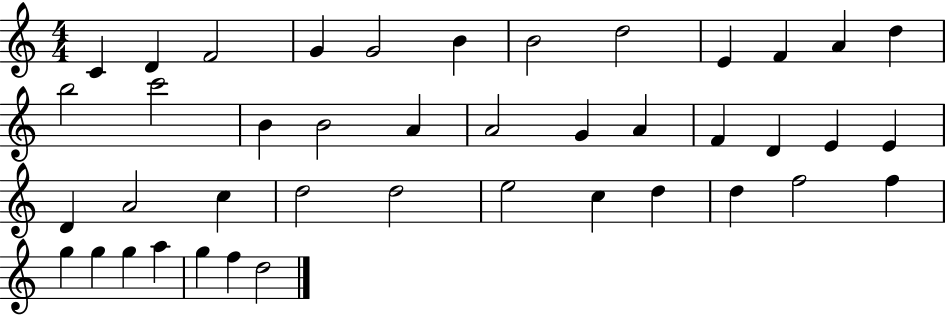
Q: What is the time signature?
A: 4/4